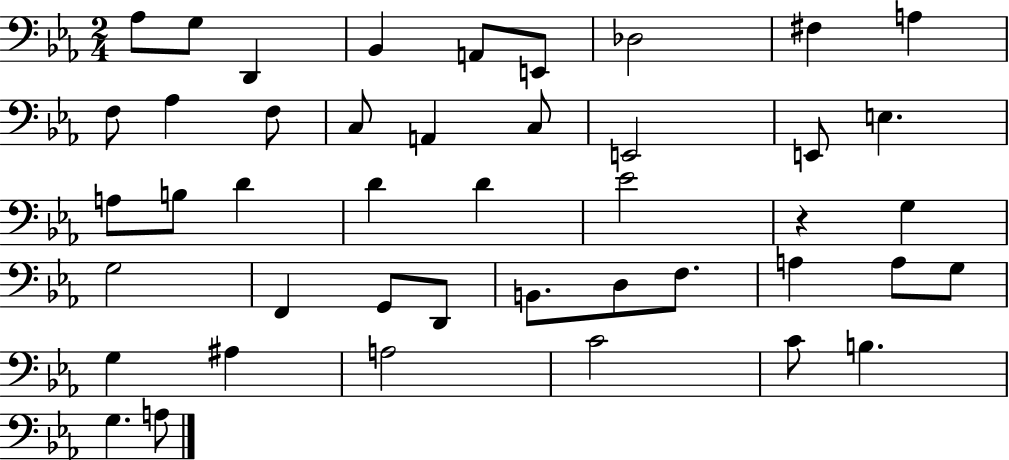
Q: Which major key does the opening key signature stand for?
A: Eb major